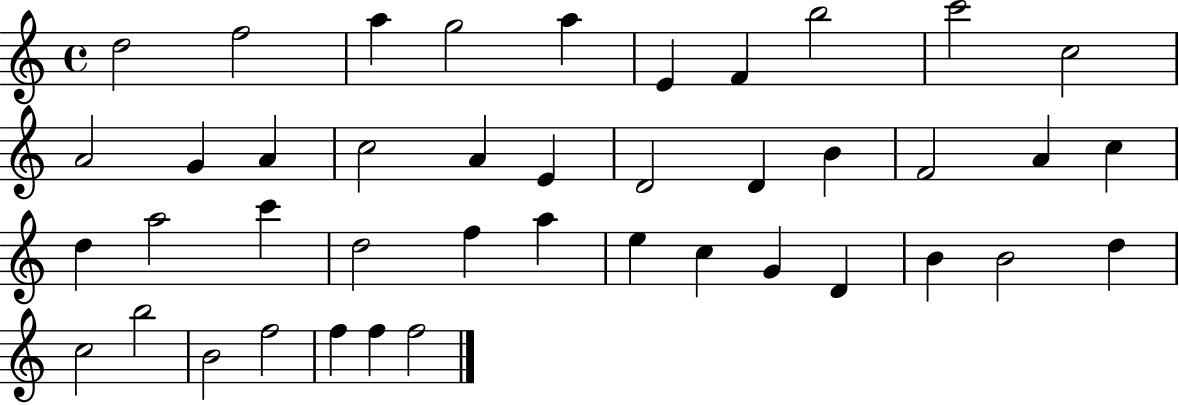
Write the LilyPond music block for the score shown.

{
  \clef treble
  \time 4/4
  \defaultTimeSignature
  \key c \major
  d''2 f''2 | a''4 g''2 a''4 | e'4 f'4 b''2 | c'''2 c''2 | \break a'2 g'4 a'4 | c''2 a'4 e'4 | d'2 d'4 b'4 | f'2 a'4 c''4 | \break d''4 a''2 c'''4 | d''2 f''4 a''4 | e''4 c''4 g'4 d'4 | b'4 b'2 d''4 | \break c''2 b''2 | b'2 f''2 | f''4 f''4 f''2 | \bar "|."
}